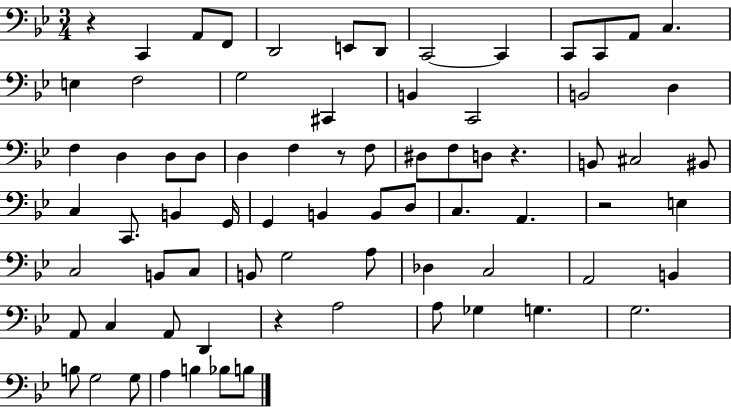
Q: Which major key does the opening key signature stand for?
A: Bb major